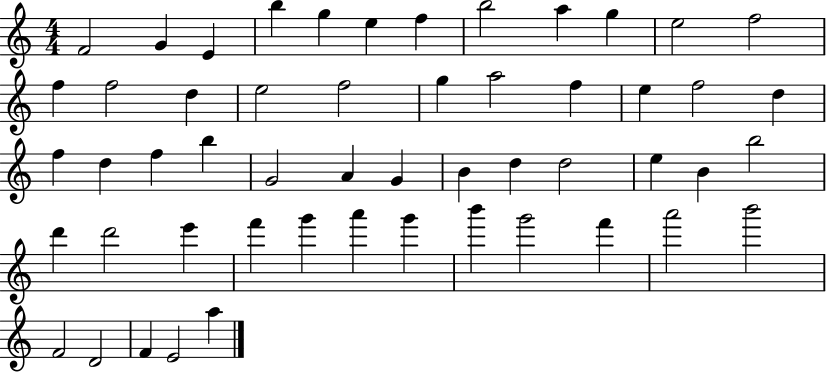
X:1
T:
M:4/4
L:1/8
K:C
F4 G2 E2 | b2 g2 e2 f2 | b4 a2 g2 | e4 f4 |
f2 f4 d2 | e4 f4 | g2 a4 f2 | e2 f4 d2 |
f2 d2 f2 b2 | G4 A2 G2 | B2 d2 d4 | e2 B2 b4 |
d'2 d'4 e'2 | f'2 g'2 a'2 g'2 | b'2 g'4 f'2 | a'4 b'4 |
F4 D4 | F2 E4 a2 |]